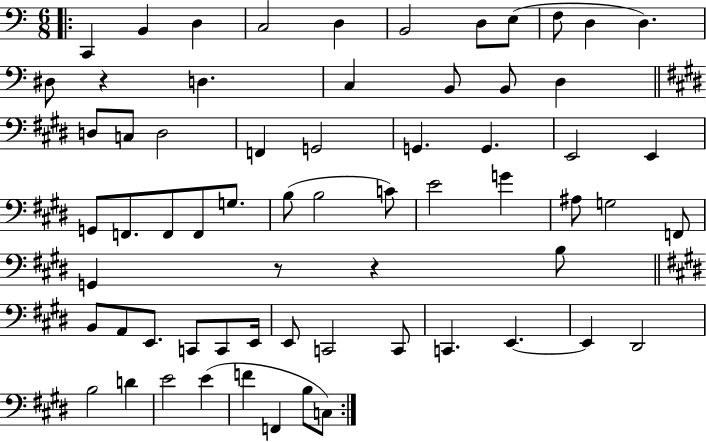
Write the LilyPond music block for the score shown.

{
  \clef bass
  \numericTimeSignature
  \time 6/8
  \key c \major
  \repeat volta 2 { \bar ".|:" c,4 b,4 d4 | c2 d4 | b,2 d8 e8( | f8 d4 d4.) | \break dis8 r4 d4. | c4 b,8 b,8 d4 | \bar "||" \break \key e \major d8 c8 d2 | f,4 g,2 | g,4. g,4. | e,2 e,4 | \break g,8 f,8. f,8 f,8 g8. | b8( b2 c'8) | e'2 g'4 | ais8 g2 f,8 | \break g,4 r8 r4 b8 | \bar "||" \break \key e \major b,8 a,8 e,8. c,8 c,8 e,16 | e,8 c,2 c,8 | c,4. e,4.~ | e,4 dis,2 | \break b2 d'4 | e'2 e'4( | f'4 f,4 b8 c8) | }
}